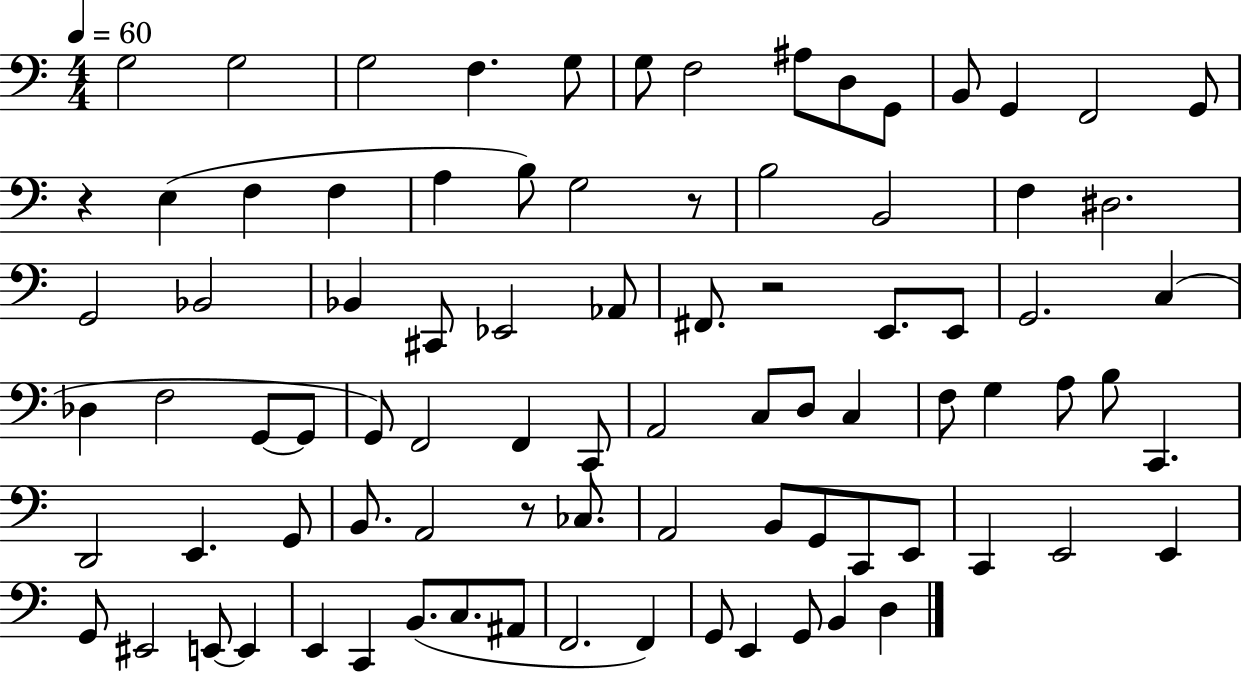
X:1
T:
M:4/4
L:1/8
Q:1/4=60
K:C clef=bass
G,4 G,4 | G,4 F,3 G, | G, F,4 ^A, D, G,, | B,, G,,2 F,,4 G,, |
z2 (E,2 F,2 F,2 | A,2 B,) G,4 z | B,4 B,,4 | F,2 ^D,6 |
G,,4 _B,,4 | _B,,2 ^C,, _E,,4 _A,, | ^F,,3/2 z4 E,,3/2 E,, | G,,6 (C,2 |
_D,2 F,4 G,,- G,, | G,,) F,,4 F,,2 C,, | A,,4 C, D, C,2 | F, G,2 A, B, C,,3 |
D,,4 E,,3 G,, | B,,3/2 A,,4 z _C,3/2 | A,,4 B,, G,, C,, E,, | C,,2 E,,4 E,,2 |
G,, ^E,,4 =E,,- =E,,2 | E,,2 C,,2 (B,,3/2 C,3/2 ^A,, | F,,6 F,,2) | G,, E,,2 G,, B,,2 D,2 |]